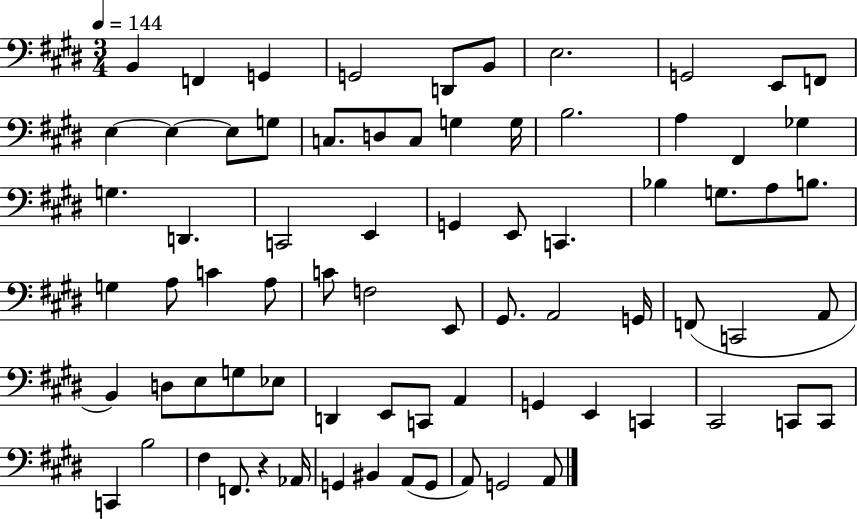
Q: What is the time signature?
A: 3/4